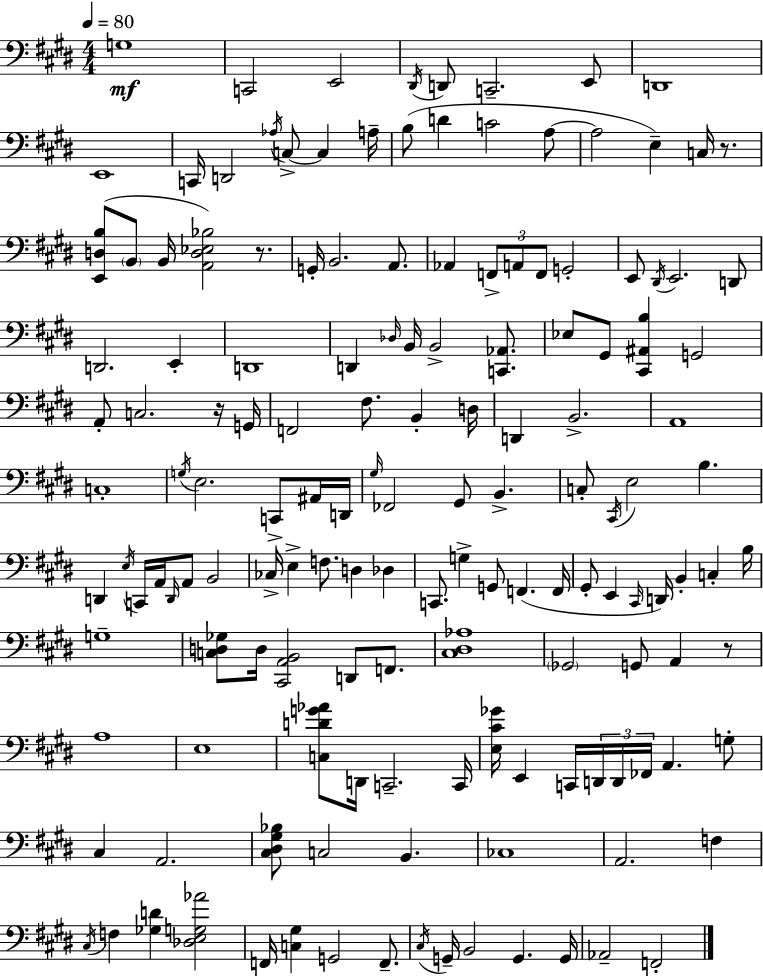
{
  \clef bass
  \numericTimeSignature
  \time 4/4
  \key e \major
  \tempo 4 = 80
  g1\mf | c,2 e,2 | \acciaccatura { dis,16 } d,8 c,2.-- e,8 | d,1 | \break e,1 | c,16 d,2 \acciaccatura { aes16 } c8->~ c4 a16-- | b8( d'4 c'2 a8~ | a2 e4--) c16 r8. | \break <e, d b>8( \parenthesize b,8 b,16 <a, d ees bes>2) r8. | g,16-. b,2. a,8. | aes,4 \tuplet 3/2 { f,8-> a,8 f,8 } g,2-. | e,8 \acciaccatura { dis,16 } e,2. d,8 | \break d,2. e,4-. | d,1 | d,4 \grace { des16 } b,16 b,2-> <c, aes,>8. | ees8 gis,8 <cis, ais, b>4 g,2 | \break a,8-. c2. r16 g,16 | f,2 fis8. b,4-. d16 | d,4 b,2.-> | a,1 | \break c1-. | \acciaccatura { g16 } e2. c,8-> ais,16 d,16 | \grace { gis16 } fes,2 gis,8 b,4.-> | c8-. \acciaccatura { cis,16 } e2 b4. | \break d,4 \acciaccatura { e16 } c,16 a,16 \grace { d,16 } a,8 b,2 | ces16-> e4-> f8. d4 des4 | c,8. g4-> g,8 f,4.( f,16 | gis,8-. e,4 \grace { cis,16 } d,16) b,4-. c4-. b16 | \break g1-- | <c d ges>8 d16 <cis, a, b,>2 d,8 f,8. | <cis dis aes>1 | \parenthesize ges,2 g,8 a,4 r8 | \break a1 | e1 | <c d' g' aes'>8 d,16 c,2.-- c,16 | <e cis' ges'>16 e,4 c,16 \tuplet 3/2 { d,16 d,16 fes,16 } a,4. g8-. | \break cis4 a,2. | <cis dis gis bes>8 c2 b,4. | ces1 | a,2. f4 | \break \acciaccatura { cis16 } f4 <ges d'>4 <des e g aes'>2 | f,16 <c gis>4 g,2 f,8.-- | \acciaccatura { cis16 } g,16-- b,2 g,4. g,16 | aes,2-- f,2-. | \break \bar "|."
}